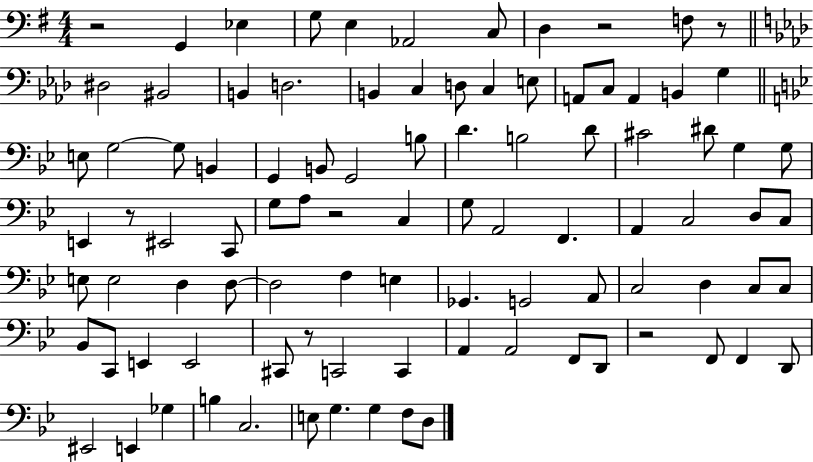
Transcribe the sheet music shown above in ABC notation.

X:1
T:
M:4/4
L:1/8
K:G clef=bass
z4 G,,2 _E,2 | G, E,2 _A,,4 C, | D,2 z4 =F, z ||
K:Ab clef=bass
^D,4 ^B,,4 | =B,,2 =D,6 | =B,,2 C,2 =D, C,2 =E, | =A,, C, =A,,2 =B,,2 G,2 ||
K:Gm clef=bass
=E, G,4- G, =B,,2 | G,,2 =B,, G,,4 =B, | D3 =B,4 D | ^C4 ^D G,2 G, |
=E,,2 z ^E,,4 C,, | G, A, z4 C,2 | G, A,,4 F,,3 | A,,2 C,4 D, C, |
=E, =E,4 D,2 D,- | D,4 F,2 =E,2 | _G,,3 =G,,4 A,, | C,4 D,2 C, C, |
B,, C,, =E,,2 =E,,4 | ^C,, z =C,,4 =C,,2 | A,,2 A,,4 F,, D,, | z4 F,, F,,2 D,, |
^E,,4 =E,,2 _G,2 | =B,2 C,6 | =E, G,3 G,2 F, D, |]